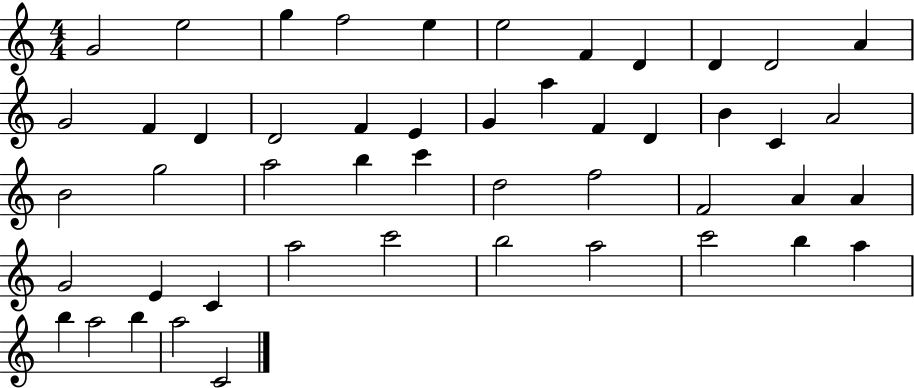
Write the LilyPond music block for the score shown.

{
  \clef treble
  \numericTimeSignature
  \time 4/4
  \key c \major
  g'2 e''2 | g''4 f''2 e''4 | e''2 f'4 d'4 | d'4 d'2 a'4 | \break g'2 f'4 d'4 | d'2 f'4 e'4 | g'4 a''4 f'4 d'4 | b'4 c'4 a'2 | \break b'2 g''2 | a''2 b''4 c'''4 | d''2 f''2 | f'2 a'4 a'4 | \break g'2 e'4 c'4 | a''2 c'''2 | b''2 a''2 | c'''2 b''4 a''4 | \break b''4 a''2 b''4 | a''2 c'2 | \bar "|."
}